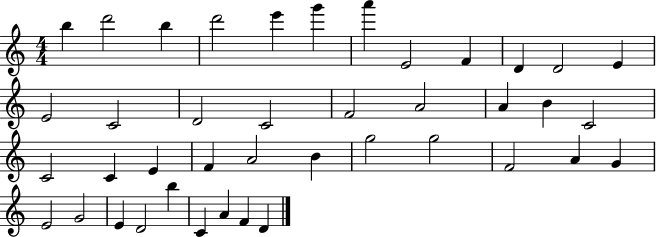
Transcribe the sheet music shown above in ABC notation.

X:1
T:
M:4/4
L:1/8
K:C
b2 d'4 b2 | d'4 e'2 g'2 | a'2 E4 F2 | D2 D4 E2 |
E4 C4 | D4 C4 | F4 A4 | A2 B2 C4 |
C4 C2 E2 | F2 A4 B2 | g4 g4 | F4 A2 G2 |
E4 G4 | E2 D4 b2 | C2 A2 F2 D2 |]